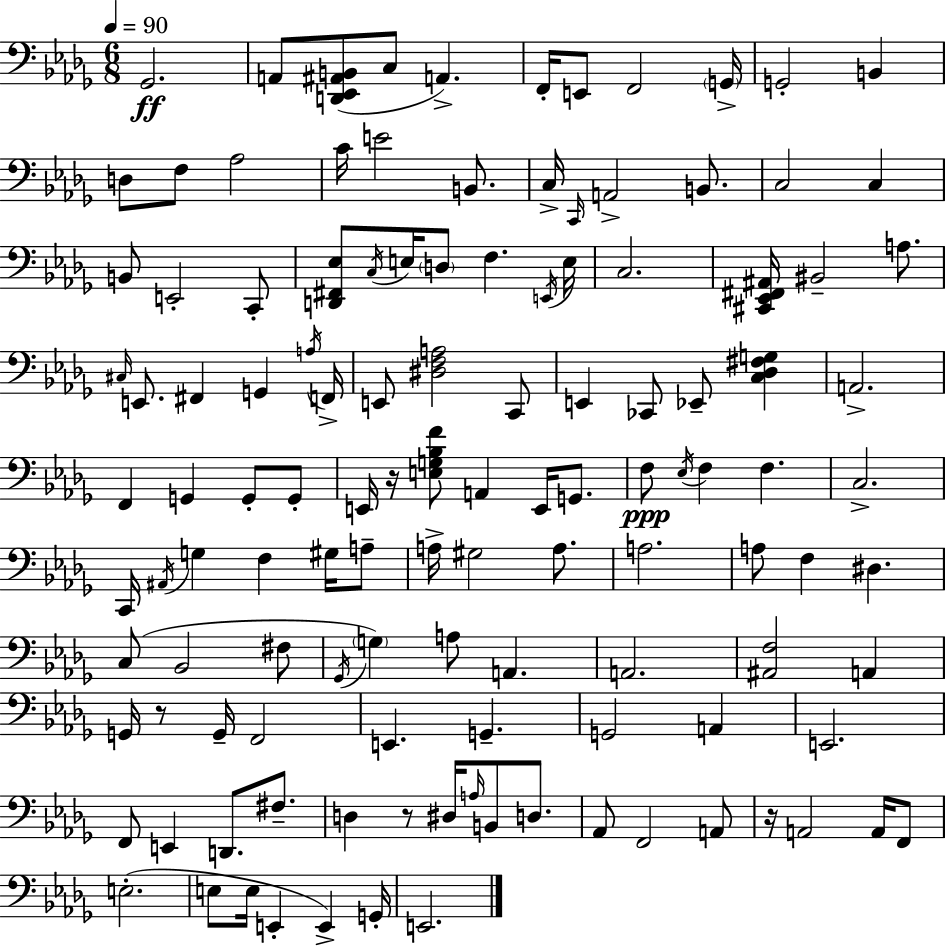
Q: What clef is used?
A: bass